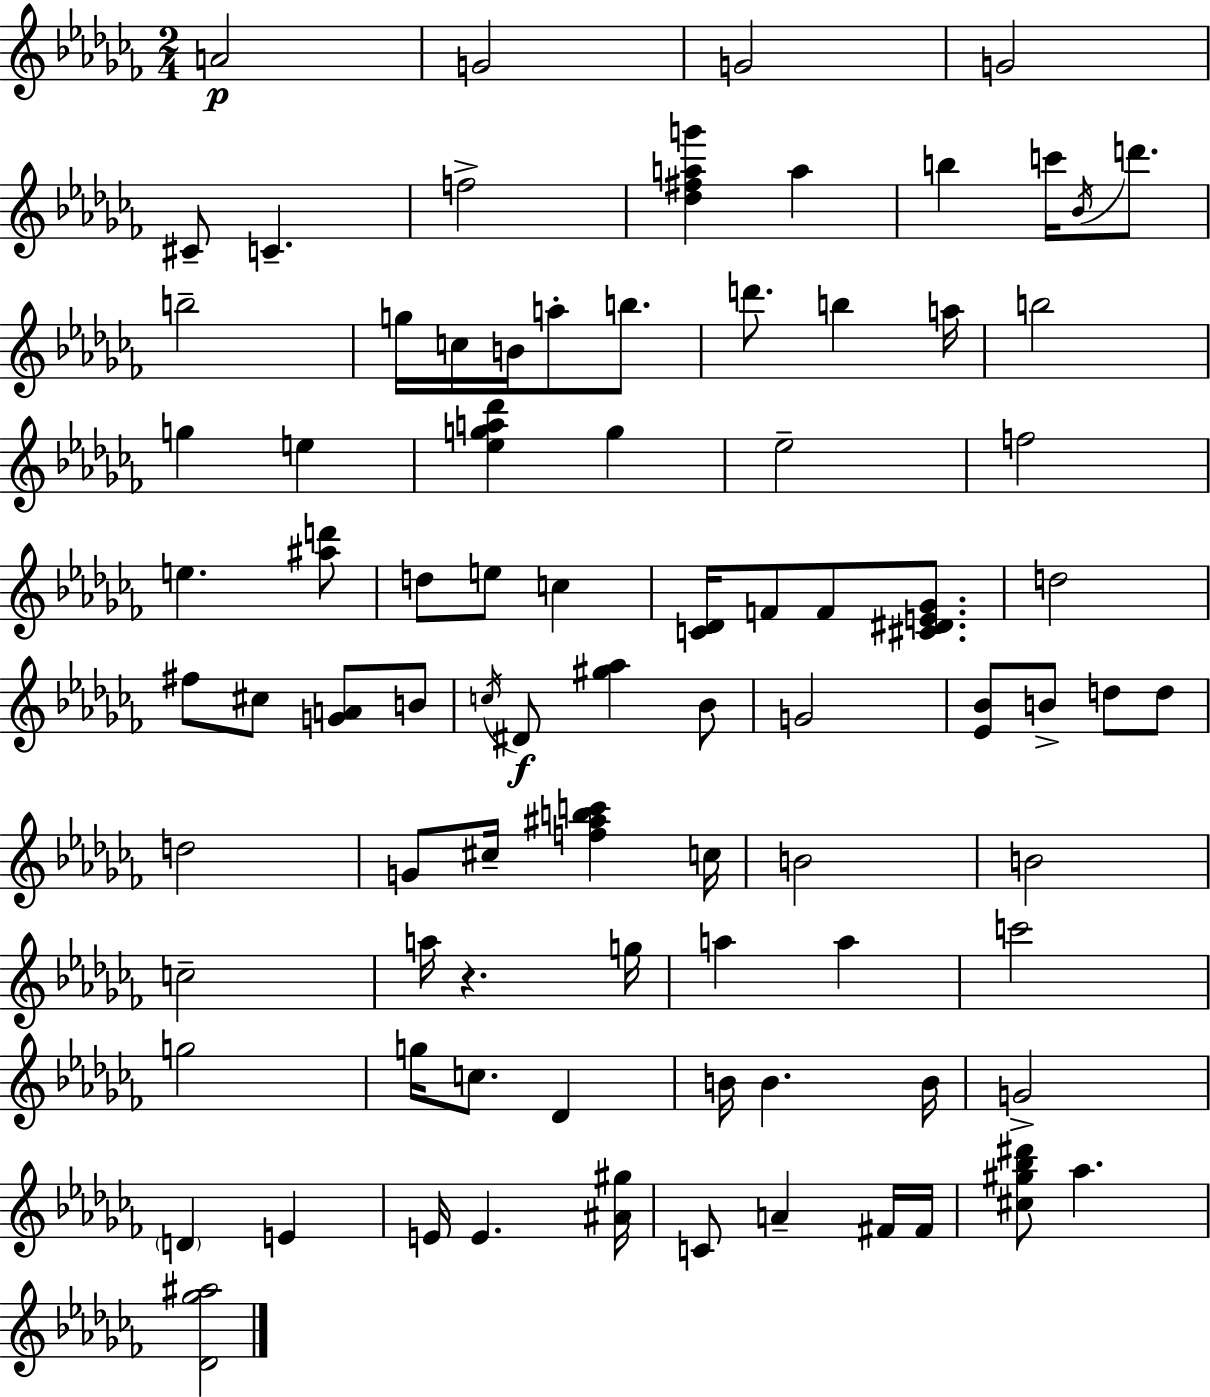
X:1
T:
M:2/4
L:1/8
K:Abm
!p!=A4 | =G4 | =G4 | =G4 |
!tenuto!^C !tenuto!=C3 | !accent!=f4 | [d^f=a=g']2 =a2 | =b2 =c'/2 {/_B/2} =d'3/2 |
!tenuto!=b4 | =g/2 =c/2 =B/2 .=a =b3/2 | =d'3/2 =b2 =a/2 | =b4 |
=g2 =e2 | [e=g=ad']2 =g2 | !tenuto!e4 | =f4 |
=e3 [^a=d'] | =d =e =c2 | [=CD]/2 =F =F [^C^D=EG]3/2 | =d4 |
^f ^c [=G=A] =B | {/=c/2} !f!^D [^ga]2 B | =G4 | [EB] !accent!=B =d =d |
=d4 | =G !tenuto!^c/2 [=f^a=b=c']2 =c/2 | =B4 | =B4 |
!tenuto!=c4 | =a/2 z3 =g/2 | =a2 =a2 | =c'4 |
=g4 | =g/2 =c3/2 D2 | =B/2 =B3 =B/2 | !accent!=G4 |
=D2 =E2 | =E/2 =E3 [^A^g]/2 | =C !tenuto!=A2 ^F/2 ^F/2 | [^c^gb^d'] a3 |
[Dg^a]4 |]